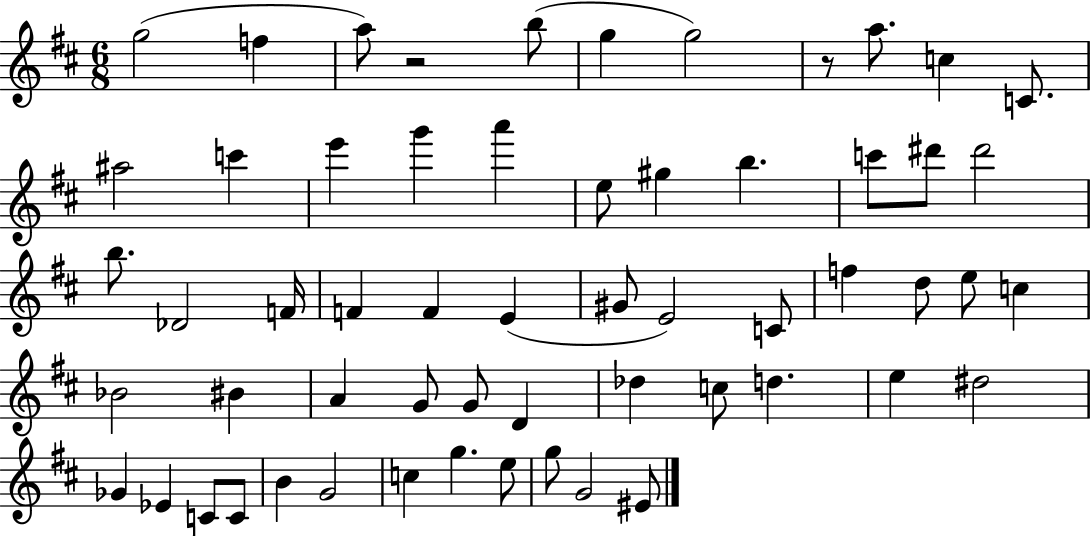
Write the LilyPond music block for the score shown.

{
  \clef treble
  \numericTimeSignature
  \time 6/8
  \key d \major
  g''2( f''4 | a''8) r2 b''8( | g''4 g''2) | r8 a''8. c''4 c'8. | \break ais''2 c'''4 | e'''4 g'''4 a'''4 | e''8 gis''4 b''4. | c'''8 dis'''8 dis'''2 | \break b''8. des'2 f'16 | f'4 f'4 e'4( | gis'8 e'2) c'8 | f''4 d''8 e''8 c''4 | \break bes'2 bis'4 | a'4 g'8 g'8 d'4 | des''4 c''8 d''4. | e''4 dis''2 | \break ges'4 ees'4 c'8 c'8 | b'4 g'2 | c''4 g''4. e''8 | g''8 g'2 eis'8 | \break \bar "|."
}